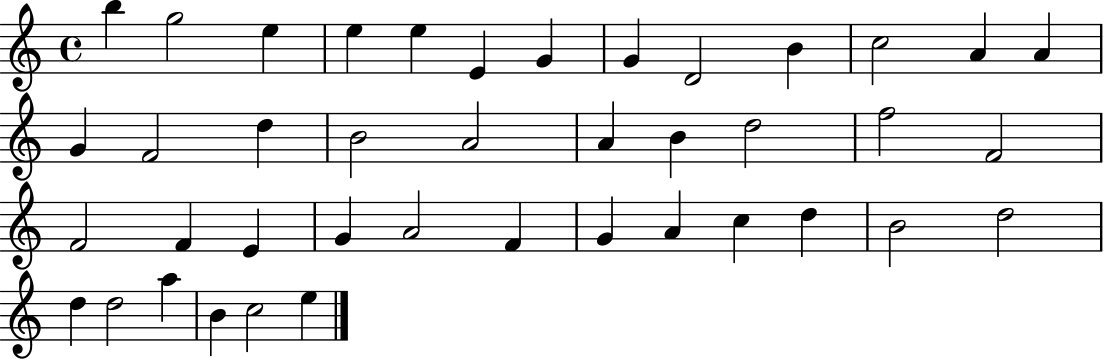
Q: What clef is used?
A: treble